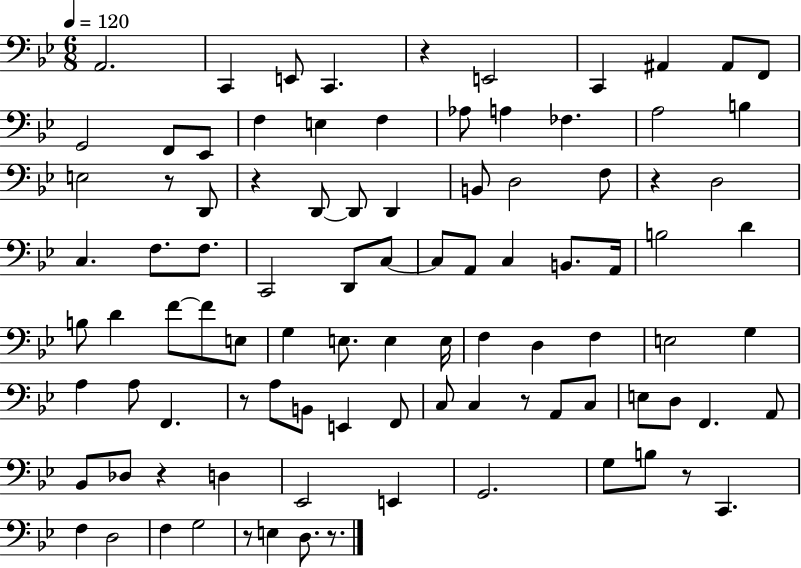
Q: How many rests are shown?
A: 10